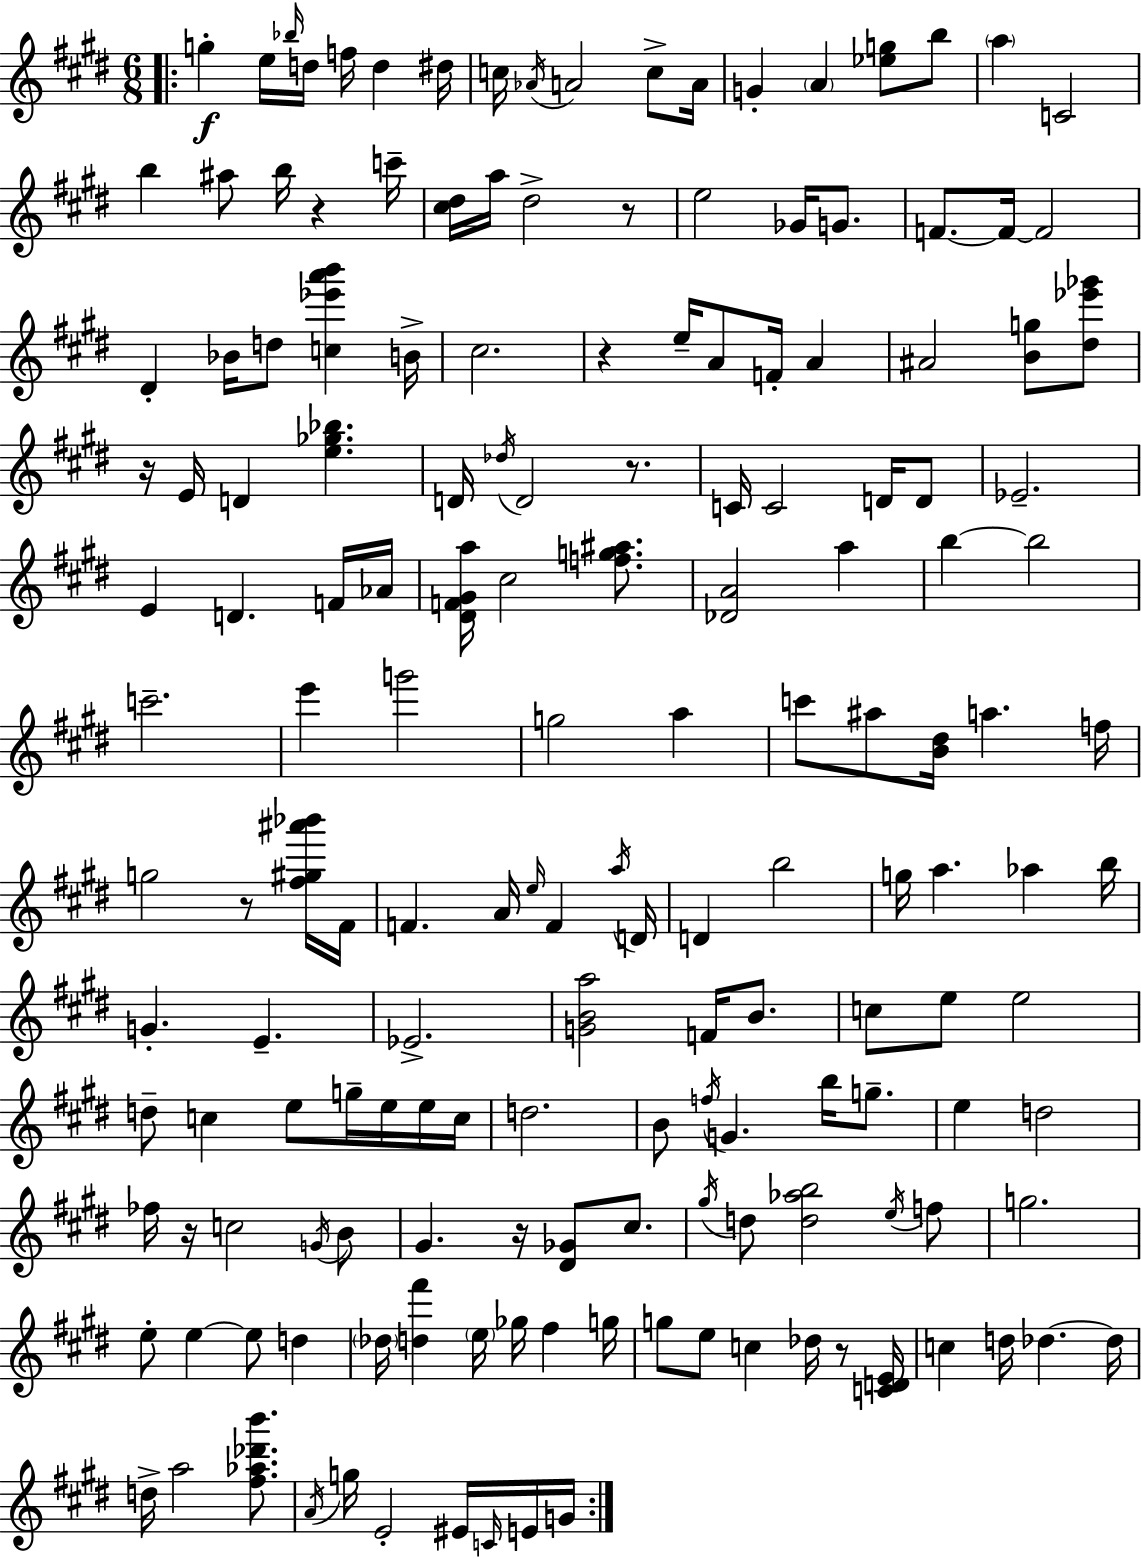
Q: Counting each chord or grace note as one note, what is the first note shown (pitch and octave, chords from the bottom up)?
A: G5